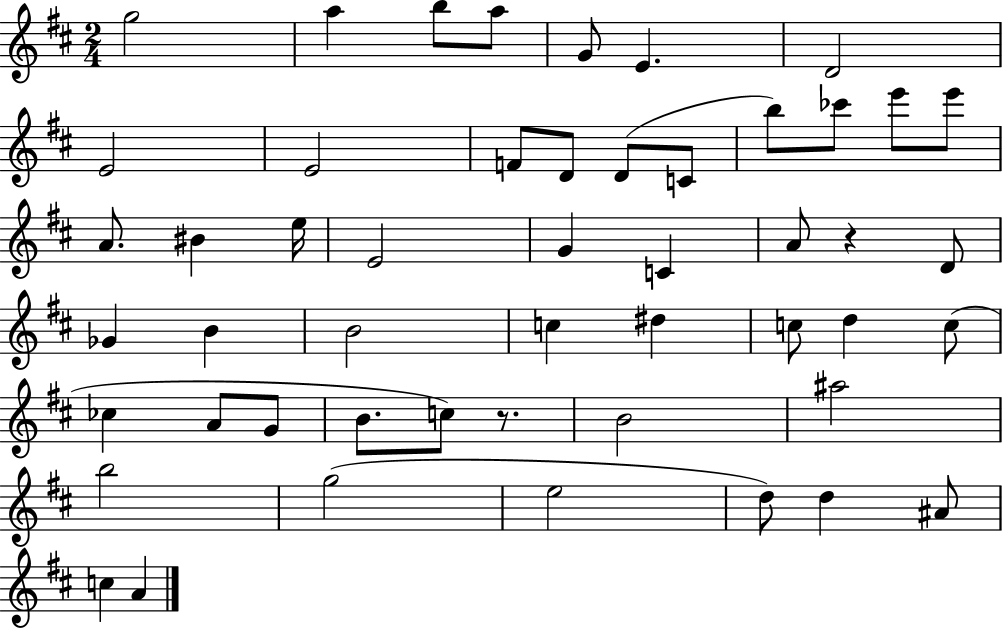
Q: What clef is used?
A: treble